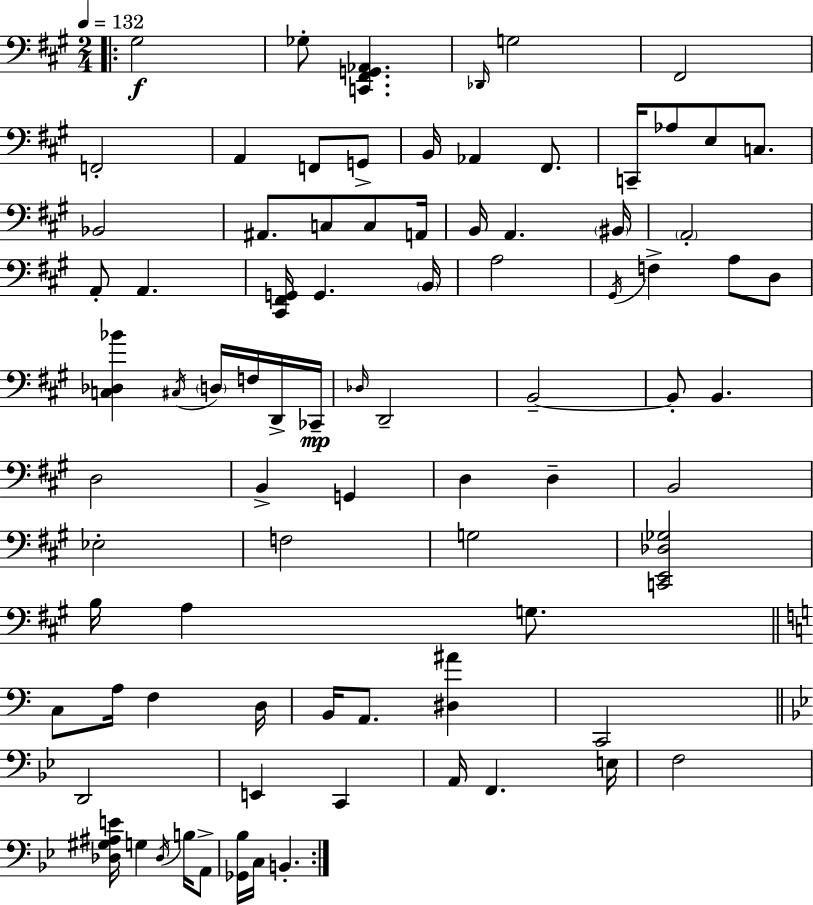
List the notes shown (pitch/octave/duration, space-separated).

G#3/h Gb3/e [C2,F#2,G2,Ab2]/q. {Db2/s} G3/h F#2/h F2/h A2/q F2/e G2/e B2/s Ab2/q F#2/e. C2/s Ab3/e E3/e C3/e. Bb2/h A#2/e. C3/e C3/e A2/s B2/s A2/q. B#2/s A2/h A2/e A2/q. [C#2,F#2,G2]/s G2/q. B2/s A3/h {G#2/s} F3/q A3/e D3/e [C3,Db3,Bb4]/q {C#3/s} D3/s F3/s D2/s Cb2/s {Db3/s} D2/h B2/h B2/e B2/q. D3/h B2/q G2/q D3/q D3/q B2/h Eb3/h F3/h G3/h [C2,E2,Db3,Gb3]/h B3/s A3/q G3/e. C3/e A3/s F3/q D3/s B2/s A2/e. [D#3,A#4]/q C2/h D2/h E2/q C2/q A2/s F2/q. E3/s F3/h [Db3,G#3,A#3,E4]/s G3/q {Db3/s} B3/s A2/e [Gb2,Bb3]/s C3/s B2/q.